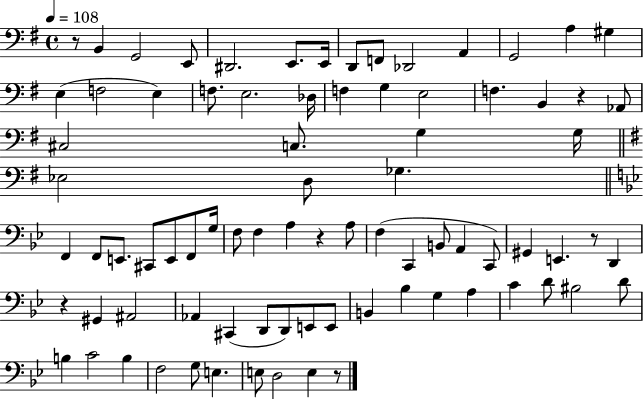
X:1
T:
M:C
L:1/8
Q:1/4=108
K:G clef=bass
z B,,2 G,,4 E,, | ^D,,6 E,,3/2 E,,/2 | D,, =F,, _D,,4 A,,2 | G,,4 A,2 ^G,2 |
(E,2 =F,4 E,2) | =F,3/2 E,6 _D,/2 | =F,2 G,2 E,4 | =F,3 B,,2 z2 _A,, |
^C,4 =C,3/2 G,2 G,/2 ||
K:G clef=bass
_E,4 D, _G,3 ||
K:Bb clef=bass
F,,2 F,, =E,,3/2 ^C,, =E,, F,, G,/2 | F, F,2 A,2 z2 A, | (F,2 C,,2 =B,, A,,2 C,,) | ^G,,2 =E,,3 z D,,2 |
z2 ^G,,2 ^A,,4 | _A,,2 (^C,,2 D,, D,,) =E,, =E,, | =B,,2 _B,2 G,2 A,2 | C2 D ^B,4 D |
=B,2 C4 =B,2 | F,4 G, =E,3 | =E, D,4 =E,2 z |]